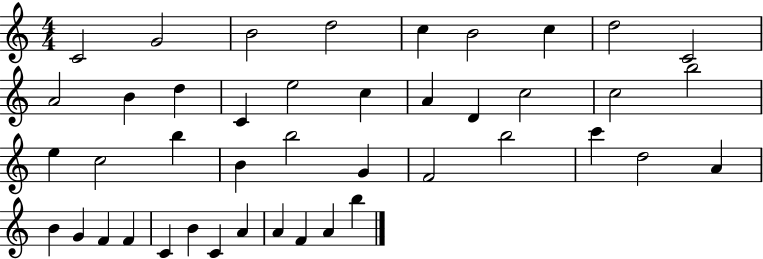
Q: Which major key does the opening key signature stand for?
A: C major